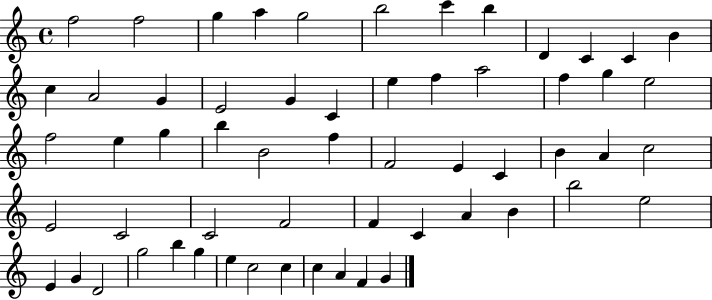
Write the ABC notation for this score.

X:1
T:
M:C
L:1/8
K:C
f4 f4 | g2 a2 g4 | b4 c'2 b2 | D2 C2 C2 B2 |
c2 A4 G2 | E4 G2 C2 | e2 f2 a4 | f2 g2 e4 |
f4 e2 g2 | b2 B4 f2 | F4 E2 C2 | B2 A2 c4 |
E4 C4 | C4 F4 | F2 C2 A2 B2 | b4 e4 |
E2 G2 D4 | g4 b2 g2 | e2 c4 c2 | c2 A2 F2 G2 |]